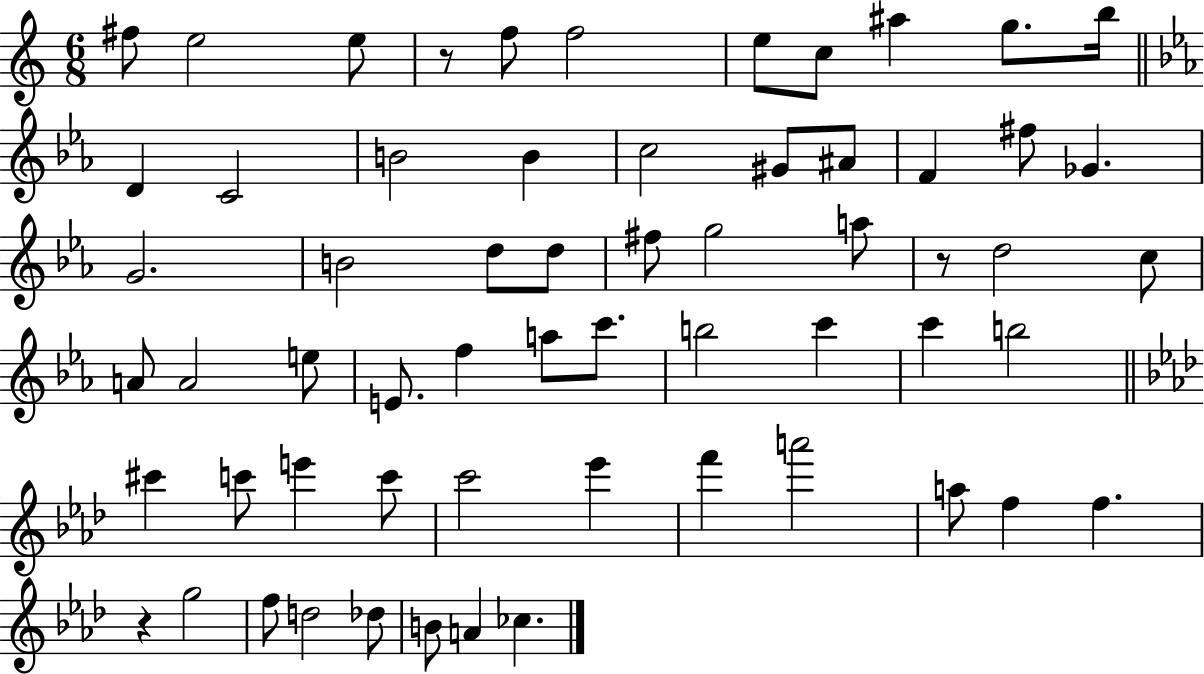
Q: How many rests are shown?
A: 3